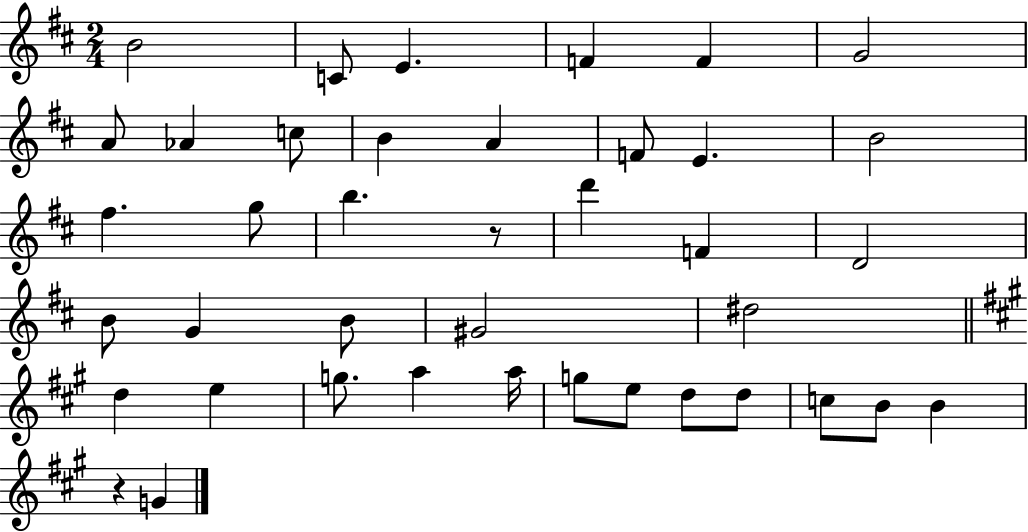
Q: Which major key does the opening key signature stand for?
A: D major